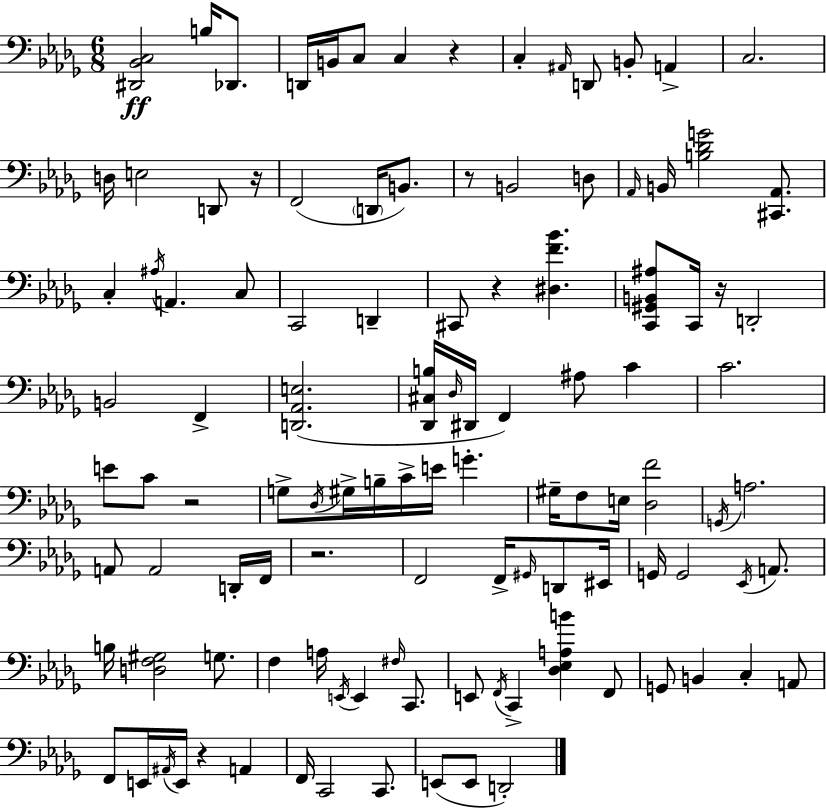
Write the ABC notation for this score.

X:1
T:
M:6/8
L:1/8
K:Bbm clef=bass
!ff![^D,,B,,C,]4 =B,/2 _D,,3/2 | =D,,/2 =B,,/2 C, C,2 z2 | .C,2 {^A,,/2} =D,, .=B,, !accent!=A,,2 | C,6 |
=D,/2 =E,4 =D,, z/2 | (F,,4 =D,,/2 =B,,3/2) | z =B,,4 =D, | {A,,/2} =B,,/2 [=B,D=G]4 [^C,,A,,]3/2 |
.C,2 {/^A,/2} =A,,3 C, | C,,4 !tenuto!=D,,2 | ^C,, z2 [^D,FB]3 | [C,,^G,,=B,,^A,] C,,/2 z/2 .=D,,4 |
=B,,4 !accent!F,,2 | ([=D,,A,,=E,]6 | [D,,^C,=B,]/2 {D,/2} ^D,,/2 F,,2) ^A, =C2 | C6 |
=E C z4 | !accent!=G, {/D,/2} !accent!^G,/2 !tenuto!=B,/2 !accent!C/2 =E/2 .=G3 | !tenuto!^G,/2 F, =E,/2 [D,F]4 | {/=G,,/2} =A,6 |
=A,, =A,,4 .=D,,/2 F,,/2 | z6 | F,,4 !accent!F,,/2 {^G,,/2} =D,, ^E,,/2 | =G,,/2 =G,,4 {/E,,/2} =A,,3/2 |
=B,/2 [=D,F,^G,]4 =G,3/2 | F,2 =A,/2 {/=E,,/2} =E,,2 {^F,/2} C,,3/2 | =E,, {/F,,/2} !accent!C,,2 [D,_E,=A,=B]2 F,, | =G,, =B,,2 .C,2 =A,, |
F,, =E,,/2 {/^A,,/2} =E,,/2 z2 =A,,2 | F,,/2 C,,4 C,,3/2 | (=E,, =E,, .=D,,4) |]